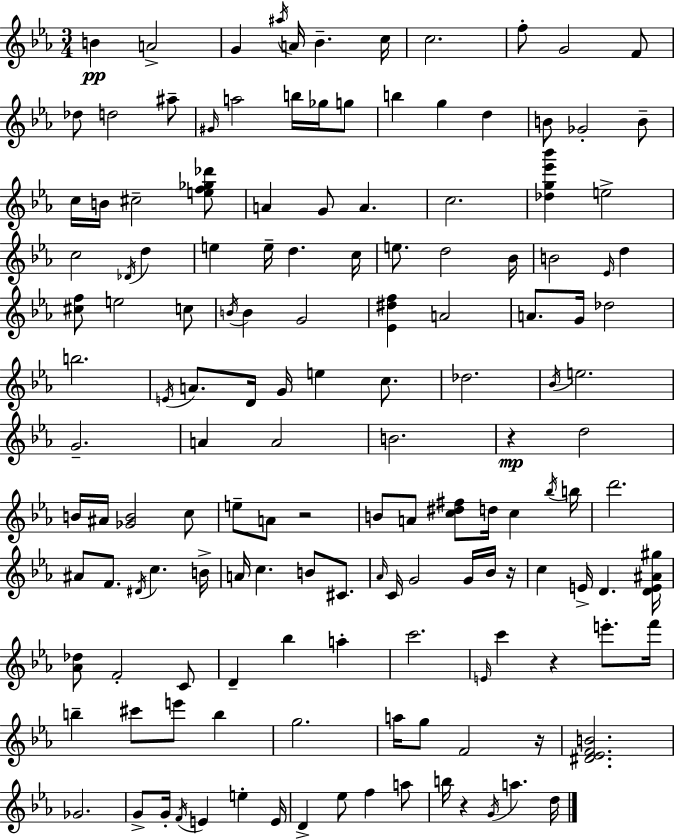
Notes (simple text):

B4/q A4/h G4/q {A#5/s} A4/s Bb4/q. C5/s C5/h. F5/e G4/h F4/e Db5/e D5/h A#5/e {G#4/s} A5/h B5/s Gb5/s G5/e B5/q G5/q D5/q B4/e Gb4/h B4/e C5/s B4/s C#5/h [E5,F5,Gb5,Db6]/e A4/q G4/e A4/q. C5/h. [Db5,G5,Eb6,Bb6]/q E5/h C5/h {Db4/s} D5/q E5/q E5/s D5/q. C5/s E5/e. D5/h Bb4/s B4/h {Eb4/s} D5/q [C#5,F5]/e E5/h C5/e {B4/s} B4/q G4/h [Eb4,D#5,F5]/q A4/h A4/e. G4/s Db5/h B5/h. {E4/s} A4/e. D4/s G4/s E5/q C5/e. Db5/h. {Bb4/s} E5/h. G4/h. A4/q A4/h B4/h. R/q D5/h B4/s A#4/s [Gb4,B4]/h C5/e E5/e A4/e R/h B4/e A4/e [C5,D#5,F#5]/e D5/s C5/q {Bb5/s} B5/s D6/h. A#4/e F4/e. {D#4/s} C5/q. B4/s A4/s C5/q. B4/e C#4/e. {Ab4/s} C4/s G4/h G4/s Bb4/s R/s C5/q E4/s D4/q. [D4,E4,A#4,G#5]/s [Ab4,Db5]/e F4/h C4/e D4/q Bb5/q A5/q C6/h. {E4/s} C6/q R/q E6/e. F6/s B5/q C#6/e E6/e B5/q G5/h. A5/s G5/e F4/h R/s [D#4,Eb4,F4,B4]/h. Gb4/h. G4/e G4/s {F4/s} E4/q E5/q E4/s D4/q Eb5/e F5/q A5/e B5/s R/q {G4/s} A5/q. D5/s